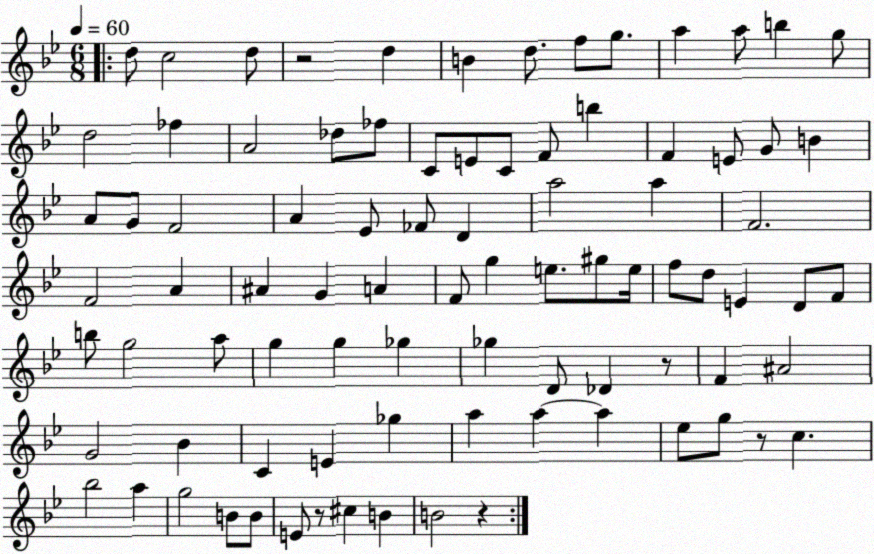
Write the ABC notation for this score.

X:1
T:
M:6/8
L:1/8
Q:1/4=60
K:Bb
|: d c4 d | z4 d2 | =B2 d3/2 f g3/2 | a2 a =b2 g |
d4 _f2 | A4 _d _f | C =E C F =b2 | F2 =E G =B2 |
A G F4 | A2 E _F D2 | a4 a2 | F6 |
F4 A2 | ^A2 G2 =A2 | F g2 =e3/2 ^g =e/2 | f d =E2 D F |
=b g4 a | g2 g2 _g2 | _g2 D _D2 z | F2 ^A4 |
G4 B2 | C2 =E2 _g2 | a2 a2- a2 | e g z c3 |
b4 a2 | g4 =B =B | =E z ^c2 =B2 | =B4 z2 :|